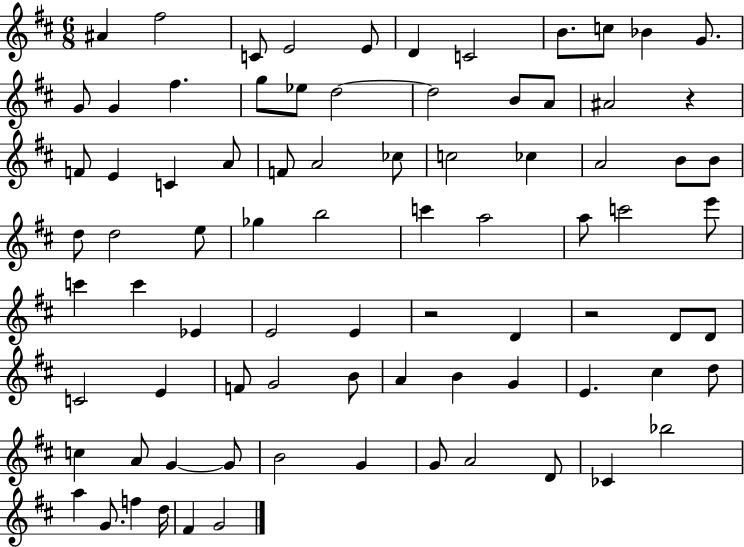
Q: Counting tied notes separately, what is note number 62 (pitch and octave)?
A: D5